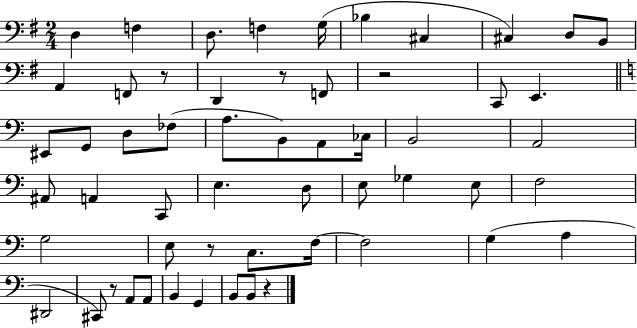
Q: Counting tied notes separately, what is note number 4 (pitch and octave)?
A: F3